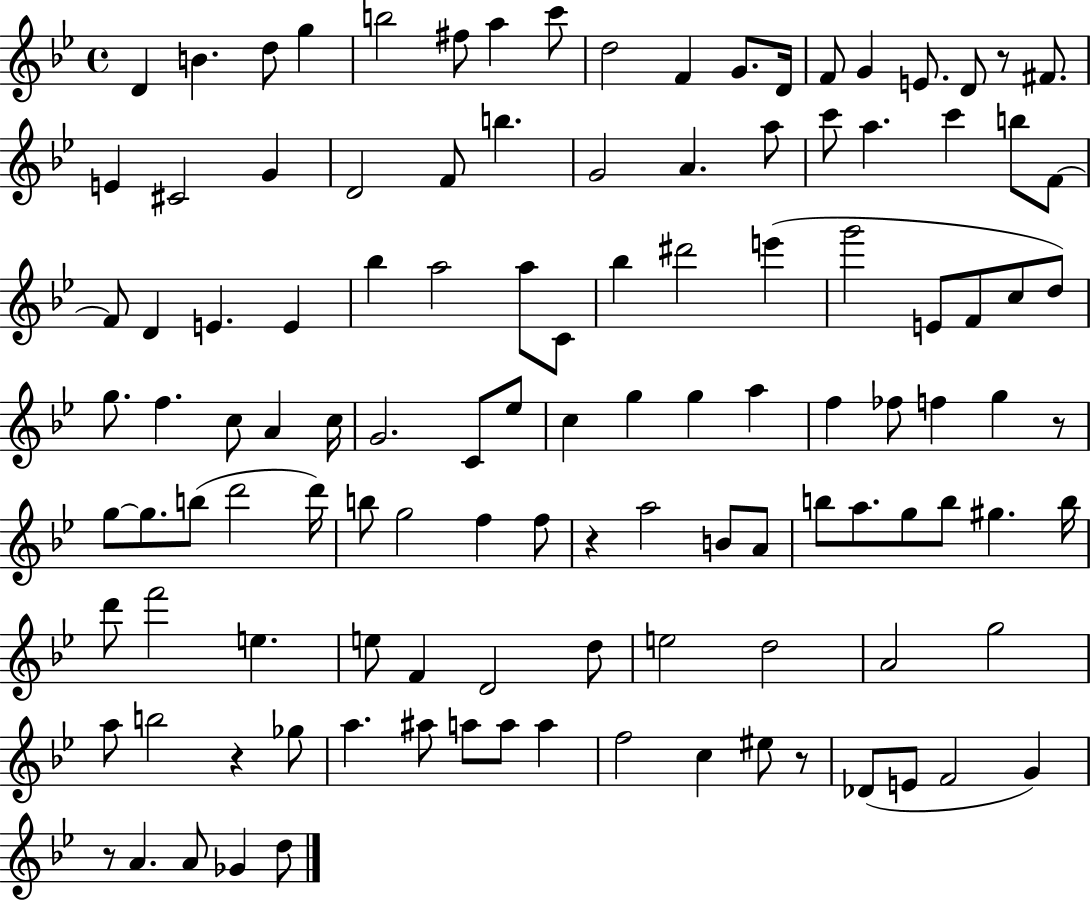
{
  \clef treble
  \time 4/4
  \defaultTimeSignature
  \key bes \major
  d'4 b'4. d''8 g''4 | b''2 fis''8 a''4 c'''8 | d''2 f'4 g'8. d'16 | f'8 g'4 e'8. d'8 r8 fis'8. | \break e'4 cis'2 g'4 | d'2 f'8 b''4. | g'2 a'4. a''8 | c'''8 a''4. c'''4 b''8 f'8~ | \break f'8 d'4 e'4. e'4 | bes''4 a''2 a''8 c'8 | bes''4 dis'''2 e'''4( | g'''2 e'8 f'8 c''8 d''8) | \break g''8. f''4. c''8 a'4 c''16 | g'2. c'8 ees''8 | c''4 g''4 g''4 a''4 | f''4 fes''8 f''4 g''4 r8 | \break g''8~ g''8. b''8( d'''2 d'''16) | b''8 g''2 f''4 f''8 | r4 a''2 b'8 a'8 | b''8 a''8. g''8 b''8 gis''4. b''16 | \break d'''8 f'''2 e''4. | e''8 f'4 d'2 d''8 | e''2 d''2 | a'2 g''2 | \break a''8 b''2 r4 ges''8 | a''4. ais''8 a''8 a''8 a''4 | f''2 c''4 eis''8 r8 | des'8( e'8 f'2 g'4) | \break r8 a'4. a'8 ges'4 d''8 | \bar "|."
}